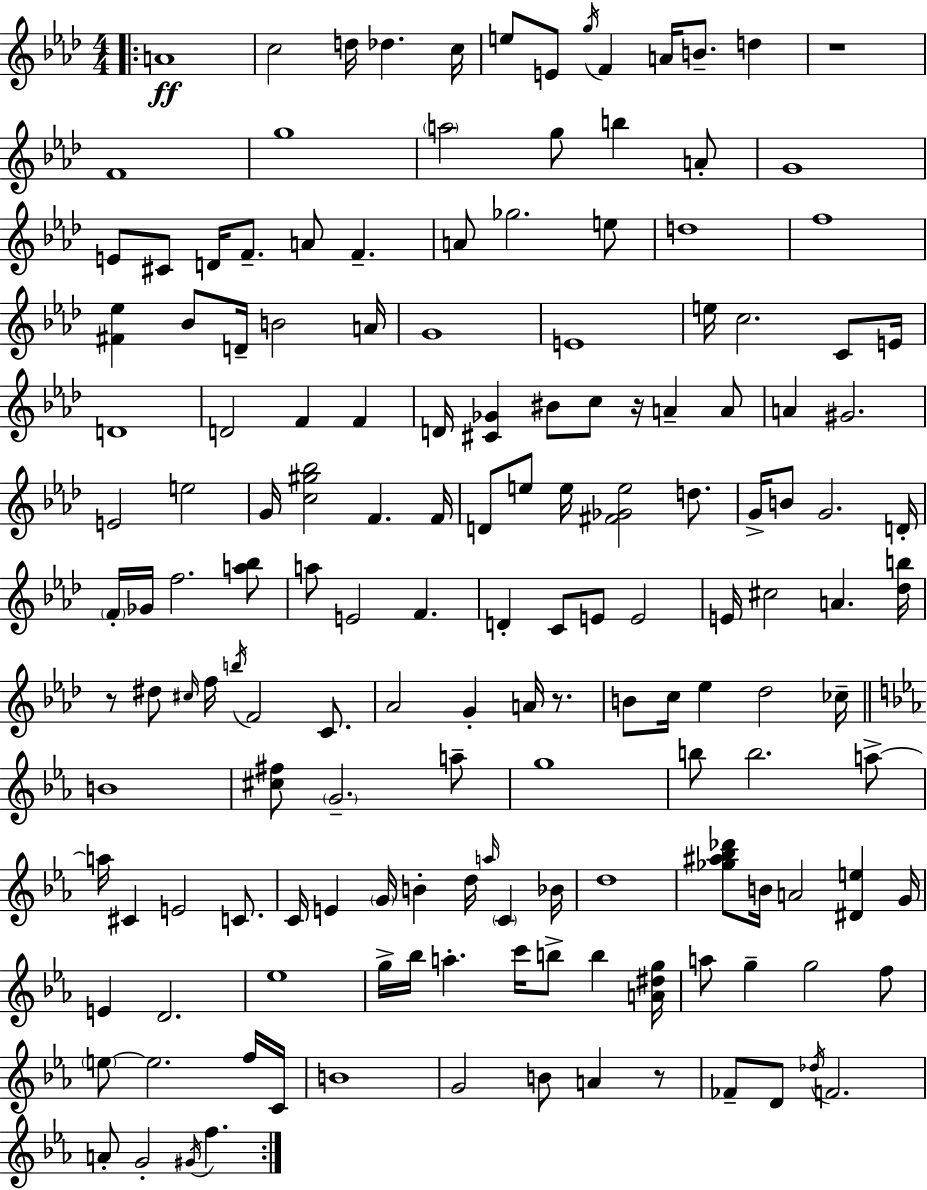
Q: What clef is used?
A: treble